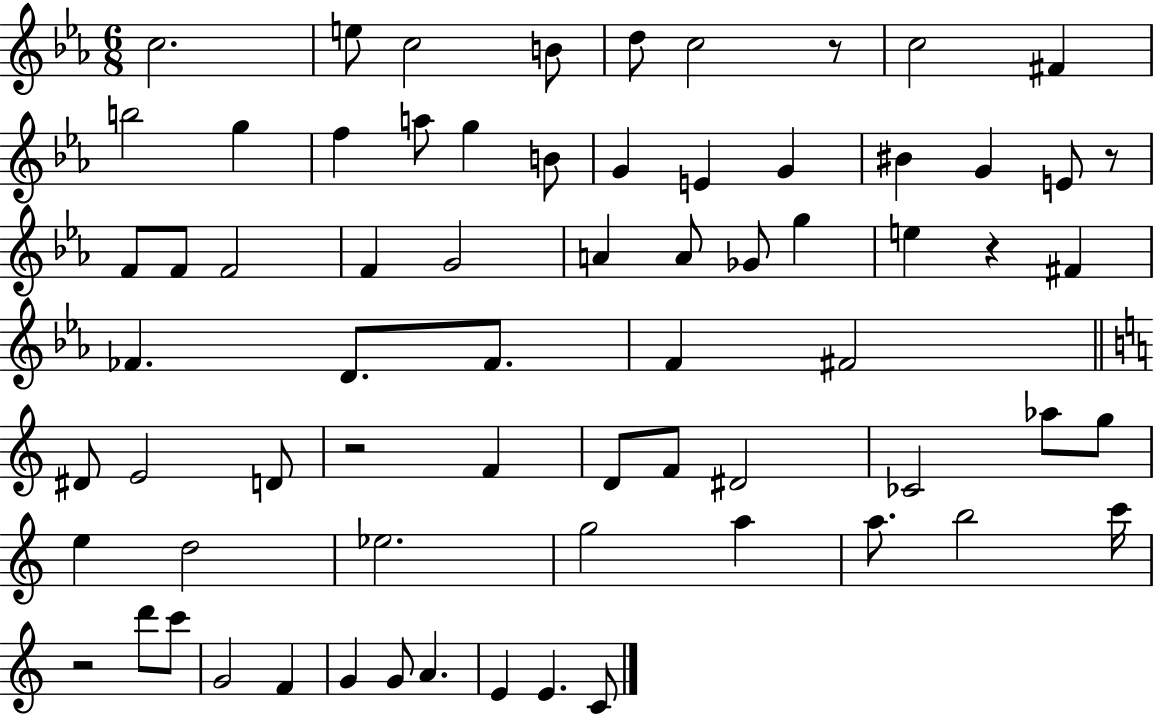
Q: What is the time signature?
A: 6/8